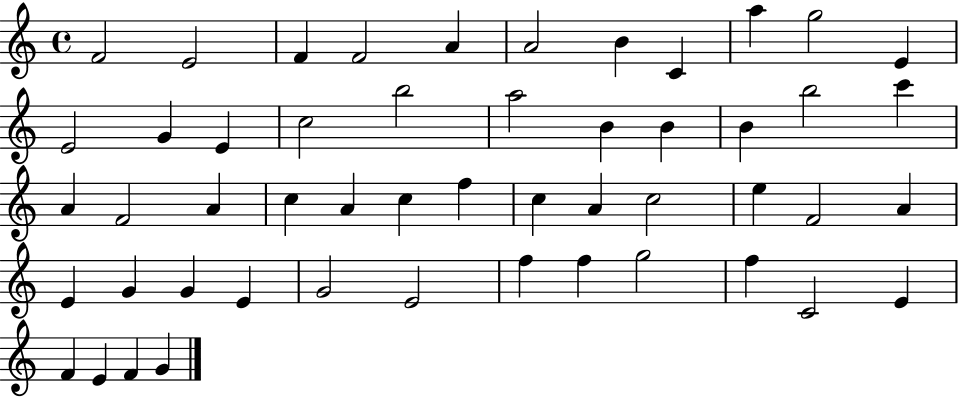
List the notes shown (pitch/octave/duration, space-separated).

F4/h E4/h F4/q F4/h A4/q A4/h B4/q C4/q A5/q G5/h E4/q E4/h G4/q E4/q C5/h B5/h A5/h B4/q B4/q B4/q B5/h C6/q A4/q F4/h A4/q C5/q A4/q C5/q F5/q C5/q A4/q C5/h E5/q F4/h A4/q E4/q G4/q G4/q E4/q G4/h E4/h F5/q F5/q G5/h F5/q C4/h E4/q F4/q E4/q F4/q G4/q